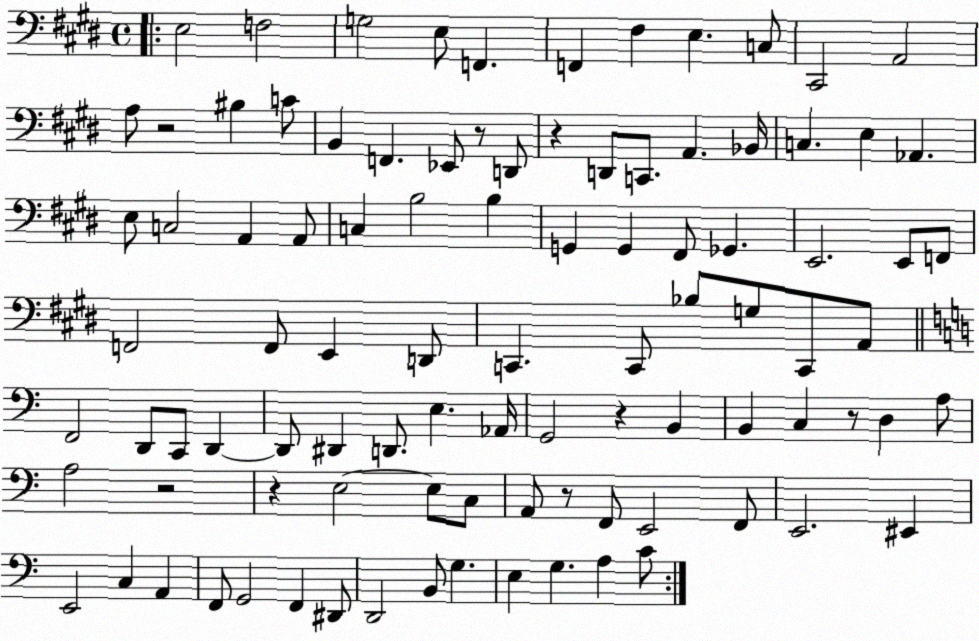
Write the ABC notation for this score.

X:1
T:
M:C
L:1/8
K:E clef=bass
|: E,4 =F,4 | =G,4 E, =F,,3 | =F,,2 ^F,2 E,3 =C, | C,,4 A,,4 |
A, z4 ^B,2 =C | B,,2 =F,,3 _E,, z =D,, | z2 =D,, =C,,3/2 A,,3 _B,,/2 | =C,3 E,2 _A,,3 |
E, =C,4 A,,2 A,, | =C,2 B,4 B,2 | =G,,2 =G,,2 F,, _G,,3 | E,,6 E,, =F,, |
=F,,4 =F,, E,,2 =D,, | =C,,3 =C,, _B, =G, =C,, A,, ||
K:Am clef=bass
F,,4 D,, C,, D,,2- | D,, ^D,,2 =D,,3/2 E,3 _A,,/2 | G,,4 z2 B,,2 | B,,2 C,2 z D,2 A, |
A,4 z4 | z2 E,4- E, C, | A,, z F,, E,,4 F,, | E,,6 ^E,,2 |
E,,4 C,2 A,,2 | F,, G,,4 F,,2 ^D,, | D,,4 B,, G,3 | E,2 G,3 A,2 C :|